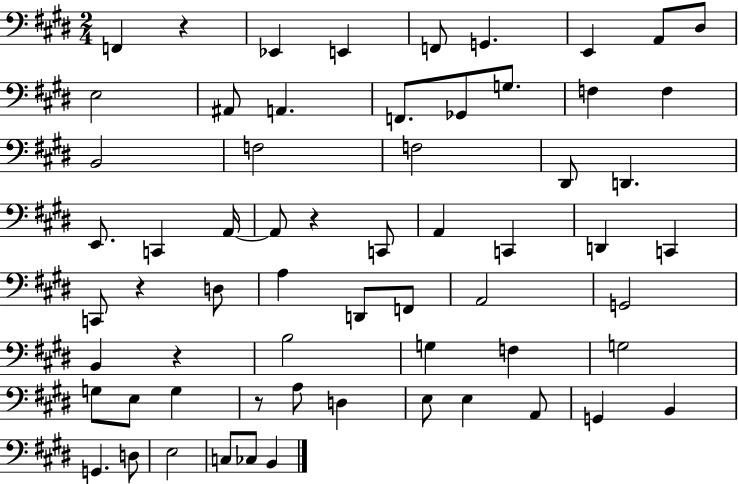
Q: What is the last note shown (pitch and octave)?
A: B2